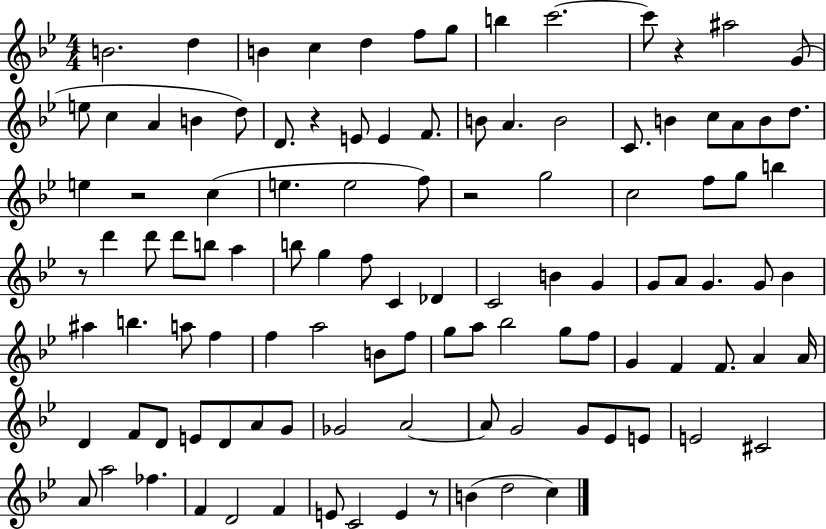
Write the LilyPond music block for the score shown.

{
  \clef treble
  \numericTimeSignature
  \time 4/4
  \key bes \major
  b'2. d''4 | b'4 c''4 d''4 f''8 g''8 | b''4 c'''2.~ | c'''8 r4 ais''2 g'8( | \break e''8 c''4 a'4 b'4 d''8) | d'8. r4 e'8 e'4 f'8. | b'8 a'4. b'2 | c'8. b'4 c''8 a'8 b'8 d''8. | \break e''4 r2 c''4( | e''4. e''2 f''8) | r2 g''2 | c''2 f''8 g''8 b''4 | \break r8 d'''4 d'''8 d'''8 b''8 a''4 | b''8 g''4 f''8 c'4 des'4 | c'2 b'4 g'4 | g'8 a'8 g'4. g'8 bes'4 | \break ais''4 b''4. a''8 f''4 | f''4 a''2 b'8 f''8 | g''8 a''8 bes''2 g''8 f''8 | g'4 f'4 f'8. a'4 a'16 | \break d'4 f'8 d'8 e'8 d'8 a'8 g'8 | ges'2 a'2~ | a'8 g'2 g'8 ees'8 e'8 | e'2 cis'2 | \break a'8 a''2 fes''4. | f'4 d'2 f'4 | e'8 c'2 e'4 r8 | b'4( d''2 c''4) | \break \bar "|."
}